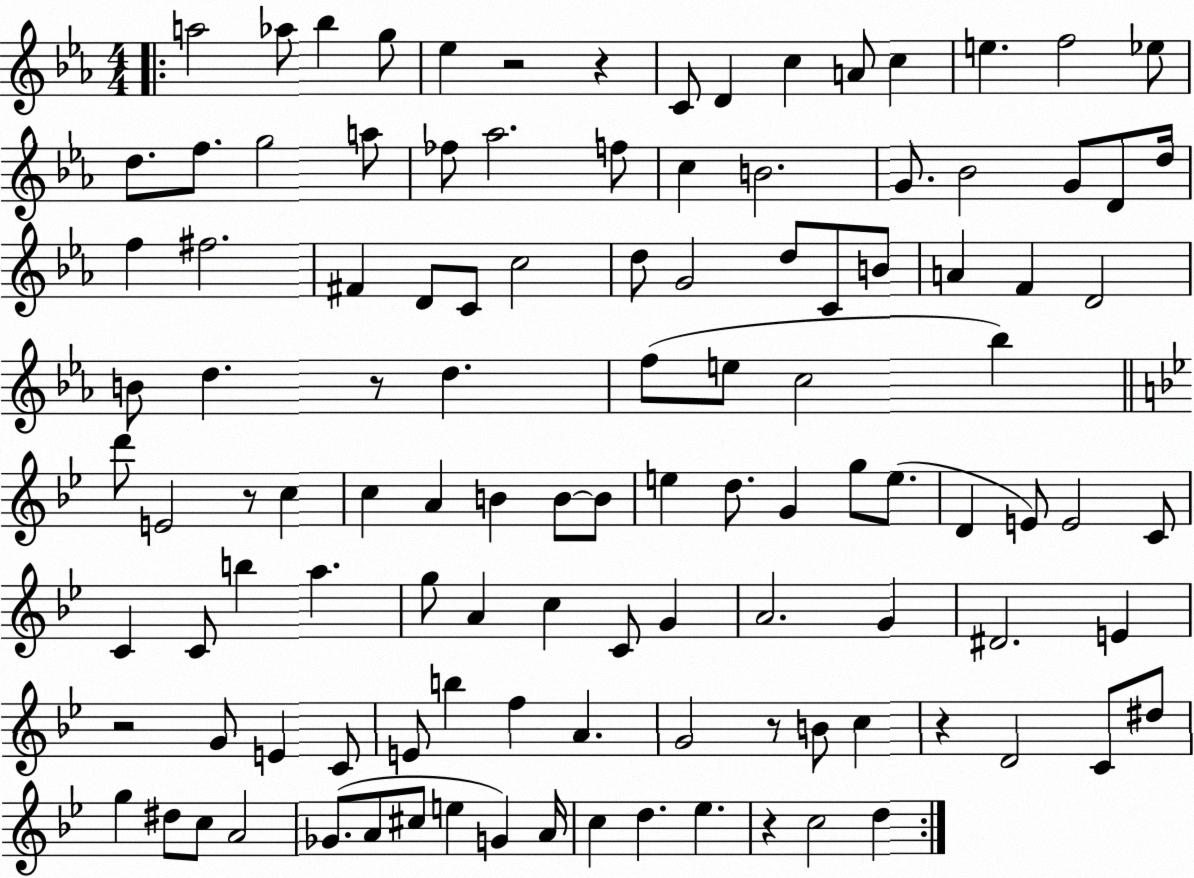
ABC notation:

X:1
T:
M:4/4
L:1/8
K:Eb
|: =a4 _a b2 g | e2 z4 z2 | C D2 c2 =A c2 | =e3 f4 _e |
d3/2 f3/2 g4 =a | _f a6 =f | c2 =B6 | G3/2 B4 G D d/2 |
f2 ^f6 | ^F2 D C c4 | d G4 d C =B | =A2 F2 D4 |
=B d3 z d3 | (f =e c4 b2) ||
K:Gm
d' =E4 z c2 | c2 A2 =B2 =B- =B | =e2 d3/2 G2 g (=e3/2 | D2 =E) =E4 C |
C2 C =b2 a3 | g A2 c2 C G2 | A6 G2 | ^D6 =E2 |
z4 G =E2 C | =E =b2 f2 A3 | G4 z =B c2 | z2 D4 C ^d |
g2 ^d c A4 | (_G3/2 A ^c =e2 =G2) A/2 | c2 d3 e3 | z2 c4 d2 :|